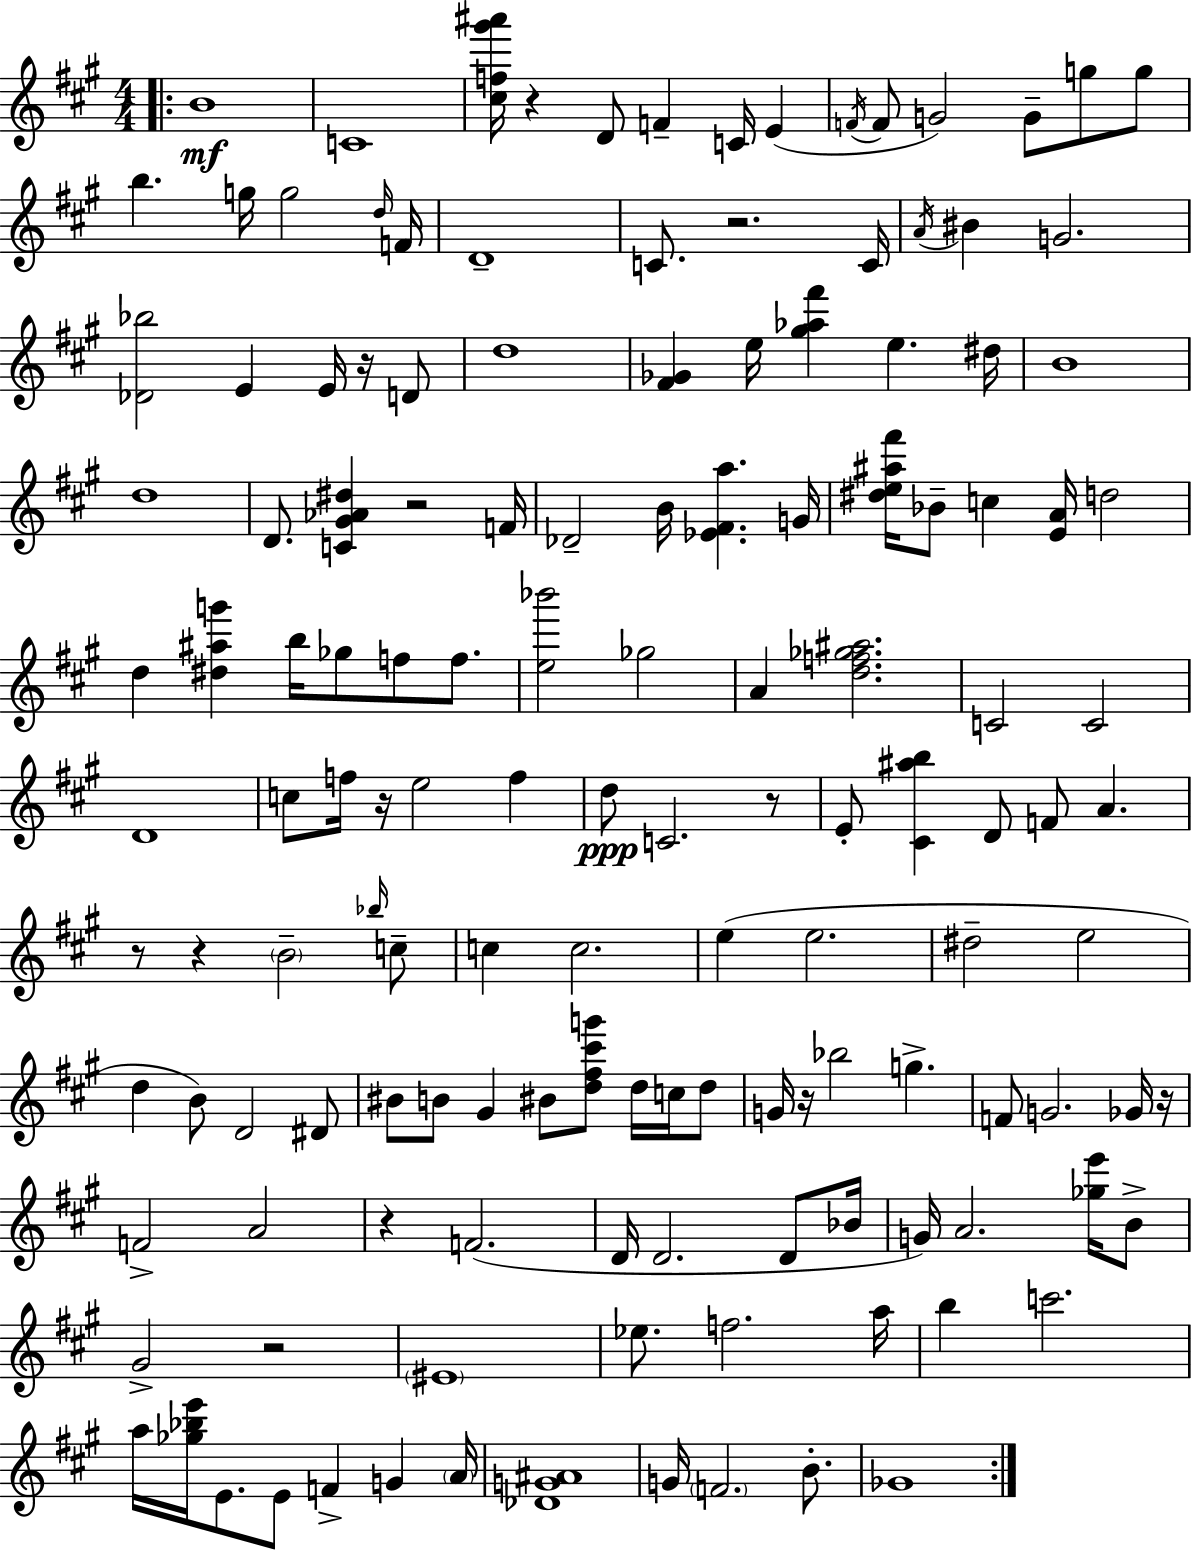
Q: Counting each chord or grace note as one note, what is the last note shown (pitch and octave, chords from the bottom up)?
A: Gb4